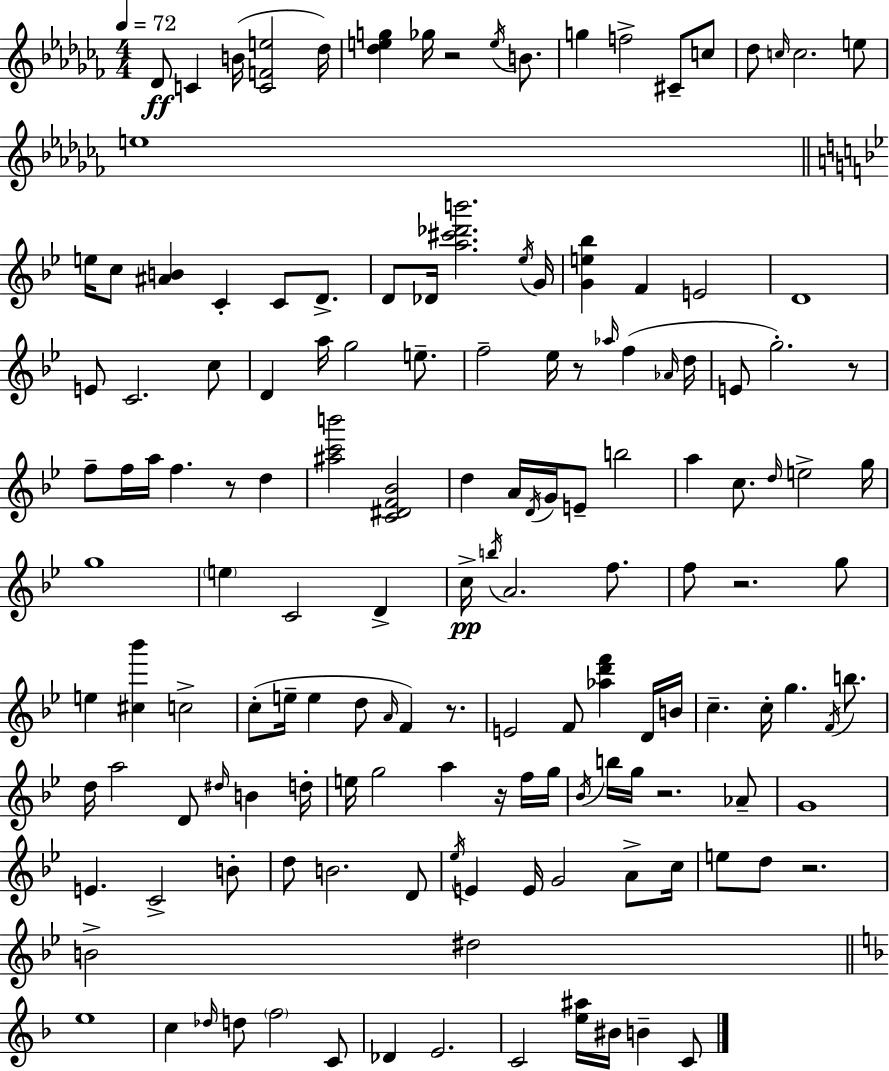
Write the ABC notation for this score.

X:1
T:
M:4/4
L:1/8
Q:1/4=72
K:Abm
!ff!D =C2 (=B/2 [=C=F=e]4 d/2) | [d=e=g]2 _g/2 z4 {/=e/2} =B3/2 | =g2 !accent!=f4 !tenuto!^C =c | d {=c/2} =c6 =e |
=e8 ||
K:Bb
=e/2 c [^A=B]2 .C2 C !accent!D3/2 | D _D/2 [a^c'_d'=b']6 {/e/2} G/2 | [G=eb]2 F2 =E4 | D8 |
=E C6 c | D2 a/2 g4 !tenuto!=e3/2 | !tenuto!f4 e/2 z {_a/2} (f2 {_A/2} d/2 | =E .g6) z |
!tenuto!f f/2 a/2 f3 z d2 | [^ac'=b']4 [C^DF_B]4 | d2 A/2 {/D/2} G/2 !tenuto!=E =b4 | a2 c3/2 {d/2} !accent!=e4 g/2 |
g8 | =e2 C4 !accent!D2 | !pp!!accent!c/2 {/=b/2} A6 f3/2 | f z6 g |
=e2 [^cb']2 !accent!=c4 | (.c !tenuto!=e/2 =e2 d {A/2} F2) z3/2 | =E4 F [_ad'f']2 D/2 =B/2 | !tenuto!c3 .c/2 g3 {/F/2} =b3/2 |
d/2 a4 D {^d/2} =B2 .=d/2 | =e/2 g4 a2 z/2 f/2 g/2 | {/B/2} =b/2 g/2 z6 !tenuto!_A | G8 |
=E3 !accent!C4 .=B | d =B6 D | {/e/2} =E2 =E/2 G4 !accent!A c/2 | =e d z6 |
!accent!=B4 ^d4 ||
K:Dm
e8 | c2 {_d/2} =d f4 C | _D2 E6 | C4 [e^a]/2 ^B/2 !tenuto!=B2 C |]